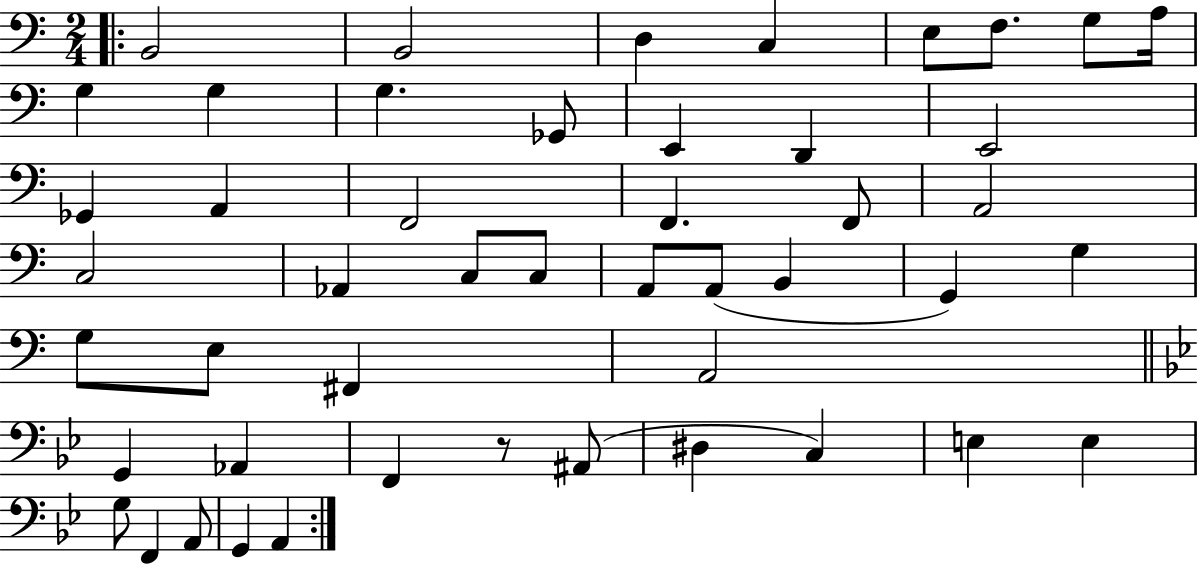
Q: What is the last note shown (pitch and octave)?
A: A2